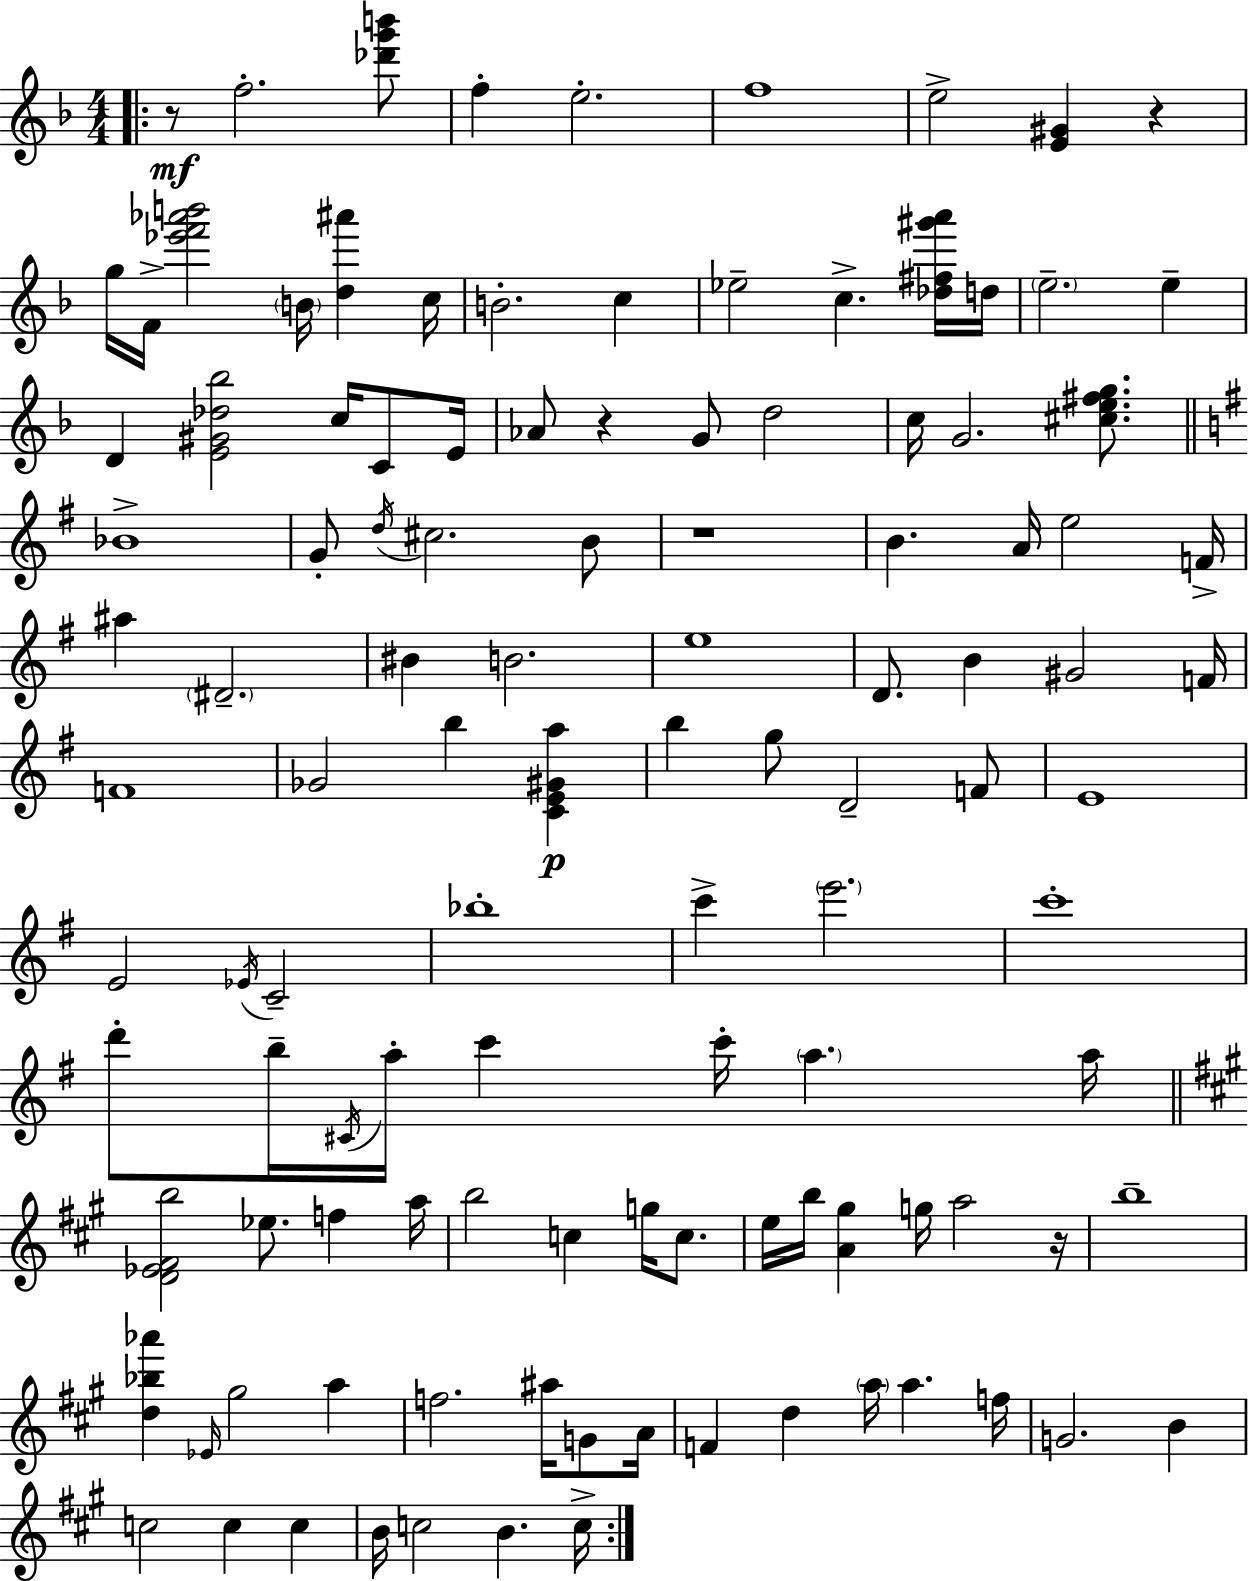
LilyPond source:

{
  \clef treble
  \numericTimeSignature
  \time 4/4
  \key d \minor
  \repeat volta 2 { \bar ".|:" r8\mf f''2.-. <des''' g''' b'''>8 | f''4-. e''2.-. | f''1 | e''2-> <e' gis'>4 r4 | \break g''16 f'16-> <ees''' f''' aes''' b'''>2 \parenthesize b'16 <d'' ais'''>4 c''16 | b'2.-. c''4 | ees''2-- c''4.-> <des'' fis'' gis''' a'''>16 d''16 | \parenthesize e''2.-- e''4-- | \break d'4 <e' gis' des'' bes''>2 c''16 c'8 e'16 | aes'8 r4 g'8 d''2 | c''16 g'2. <cis'' e'' fis'' g''>8. | \bar "||" \break \key g \major bes'1-> | g'8-. \acciaccatura { d''16 } cis''2. b'8 | r1 | b'4. a'16 e''2 f'16-> | \break ais''4 \parenthesize dis'2.-- | bis'4 b'2. | e''1 | d'8. b'4 gis'2 f'16 | \break f'1 | ges'2 b''4 <c' e' gis' a''>4\p | b''4 g''8 d'2-- f'8 | e'1 | \break e'2 \acciaccatura { ees'16 } c'2-- | bes''1-. | c'''4-> \parenthesize e'''2. | c'''1-. | \break d'''8-. b''16-- \acciaccatura { cis'16 } a''16-. c'''4 c'''16-. \parenthesize a''4. a''16 | \bar "||" \break \key a \major <d' ees' fis' b''>2 ees''8. f''4 a''16 | b''2 c''4 g''16 c''8. | e''16 b''16 <a' gis''>4 g''16 a''2 r16 | b''1-- | \break <d'' bes'' aes'''>4 \grace { ees'16 } gis''2 a''4 | f''2. ais''16 g'8 a'16 | f'4 d''4 \parenthesize a''16 a''4. f''16 | g'2. b'4 | \break c''2 c''4 c''4 | b'16 c''2 b'4. c''16-> | }
}